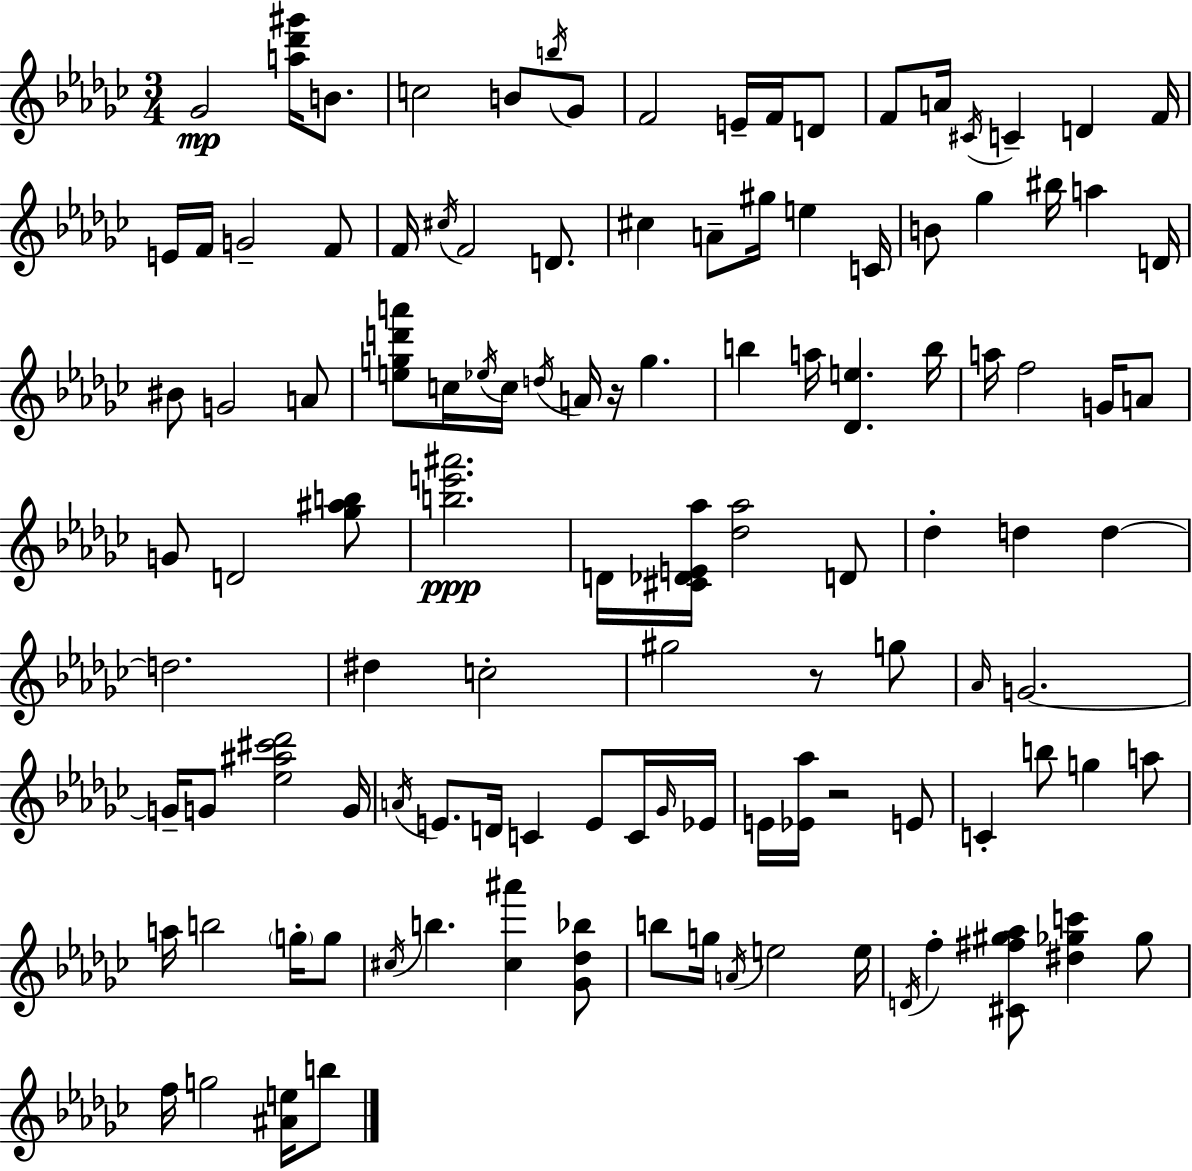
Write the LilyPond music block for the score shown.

{
  \clef treble
  \numericTimeSignature
  \time 3/4
  \key ees \minor
  ges'2\mp <a'' des''' gis'''>16 b'8. | c''2 b'8 \acciaccatura { b''16 } ges'8 | f'2 e'16-- f'16 d'8 | f'8 a'16 \acciaccatura { cis'16 } c'4-- d'4 f'16 | \break e'16 f'16 g'2-- f'8 | f'16 \acciaccatura { cis''16 } f'2 d'8. | cis''4 a'8-- gis''16 e''4 c'16 | b'8 ges''4 bis''16 a''4 d'16 | \break bis'8 g'2 a'8 | <e'' g'' d''' a'''>8 c''16 \acciaccatura { ees''16 } c''16 \acciaccatura { d''16 } a'16 r16 g''4. | b''4 a''16 <des' e''>4. b''16 | a''16 f''2 g'16 a'8 | \break g'8 d'2 <ges'' ais'' b''>8 | <b'' e''' ais'''>2.\ppp | d'16 <cis' des' e' aes''>16 <des'' aes''>2 d'8 | des''4-. d''4 d''4~ | \break d''2. | dis''4 c''2-. | gis''2 r8 g''8 | \grace { aes'16 } g'2.~ | \break g'16-- g'8 <ees'' ais'' cis''' des'''>2 g'16 | \acciaccatura { a'16 } e'8. d'16 c'4 e'8 c'16 \grace { ges'16 } ees'16 | e'16 <ees' aes''>16 r2 e'8 | c'4-. b''8 g''4 a''8 | \break a''16 b''2 \parenthesize g''16-. g''8 | \acciaccatura { cis''16 } b''4. <cis'' ais'''>4 <ges' des'' bes''>8 | b''8 g''16 \acciaccatura { a'16 } e''2 e''16 | \acciaccatura { d'16 } f''4-. <cis' fis'' gis'' aes''>8 <dis'' ges'' c'''>4 ges''8 | \break f''16 g''2 <ais' e''>16 b''8 | \bar "|."
}